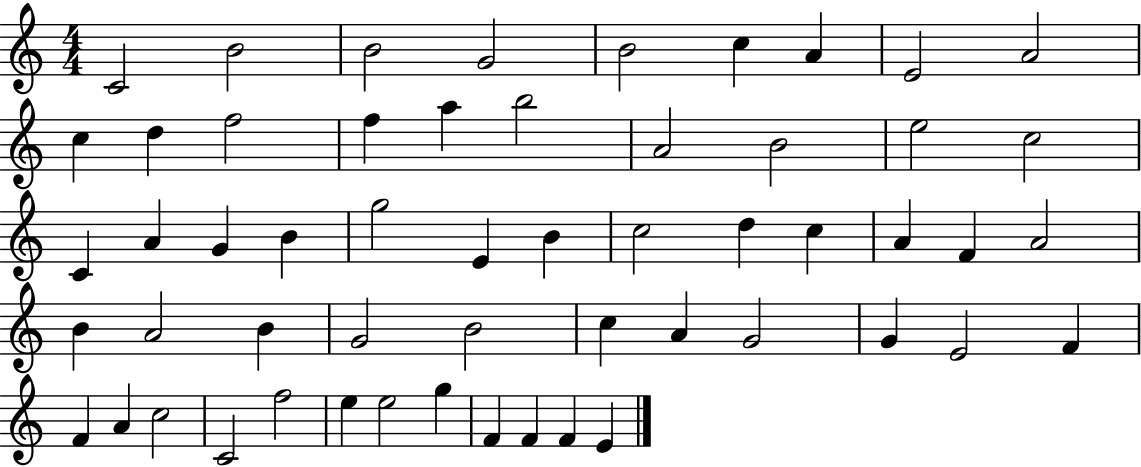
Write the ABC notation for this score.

X:1
T:
M:4/4
L:1/8
K:C
C4 B4 | B4 G4 | B4 c2 A2 | E4 A4 |
c2 d2 f4 | f2 a2 b4 | A4 B4 | e4 c4 |
C2 A2 G2 B2 | g4 E2 B2 | c4 d2 c2 | A2 F2 A4 |
B2 A4 B2 | G4 B4 | c2 A2 G4 | G2 E4 F2 |
F2 A2 c4 | C4 f4 | e2 e4 g2 | F2 F2 F2 E2 |]